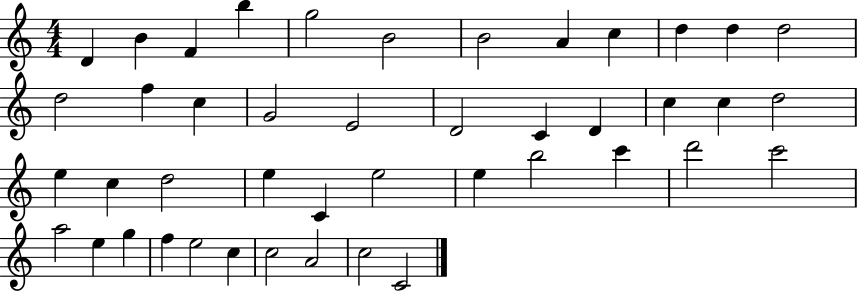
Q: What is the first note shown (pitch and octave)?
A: D4